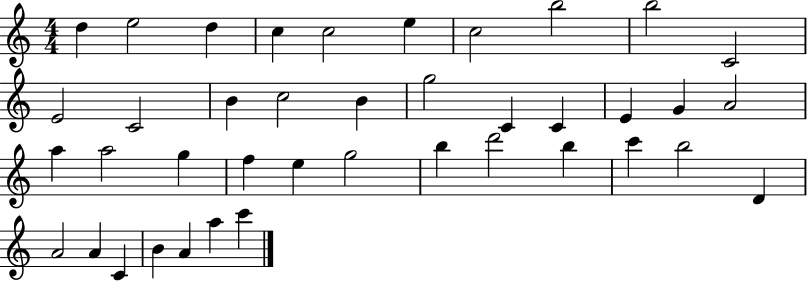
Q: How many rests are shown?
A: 0